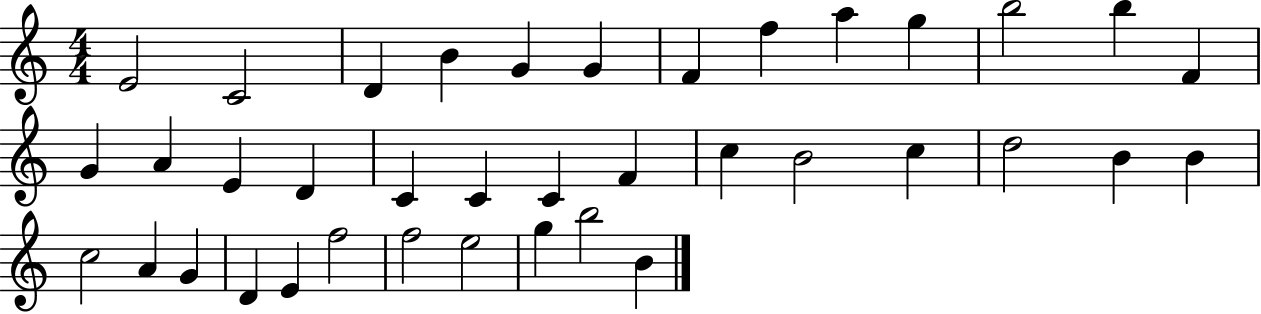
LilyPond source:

{
  \clef treble
  \numericTimeSignature
  \time 4/4
  \key c \major
  e'2 c'2 | d'4 b'4 g'4 g'4 | f'4 f''4 a''4 g''4 | b''2 b''4 f'4 | \break g'4 a'4 e'4 d'4 | c'4 c'4 c'4 f'4 | c''4 b'2 c''4 | d''2 b'4 b'4 | \break c''2 a'4 g'4 | d'4 e'4 f''2 | f''2 e''2 | g''4 b''2 b'4 | \break \bar "|."
}